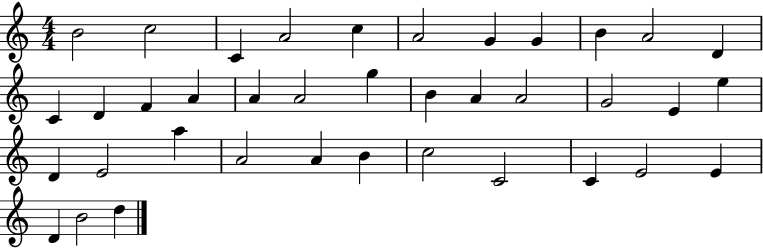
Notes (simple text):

B4/h C5/h C4/q A4/h C5/q A4/h G4/q G4/q B4/q A4/h D4/q C4/q D4/q F4/q A4/q A4/q A4/h G5/q B4/q A4/q A4/h G4/h E4/q E5/q D4/q E4/h A5/q A4/h A4/q B4/q C5/h C4/h C4/q E4/h E4/q D4/q B4/h D5/q